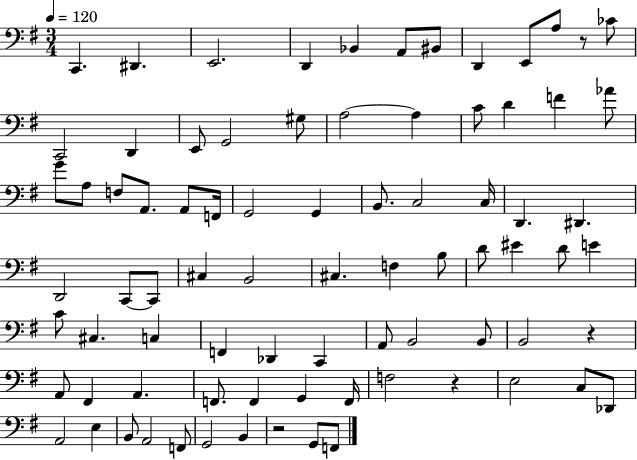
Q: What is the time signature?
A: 3/4